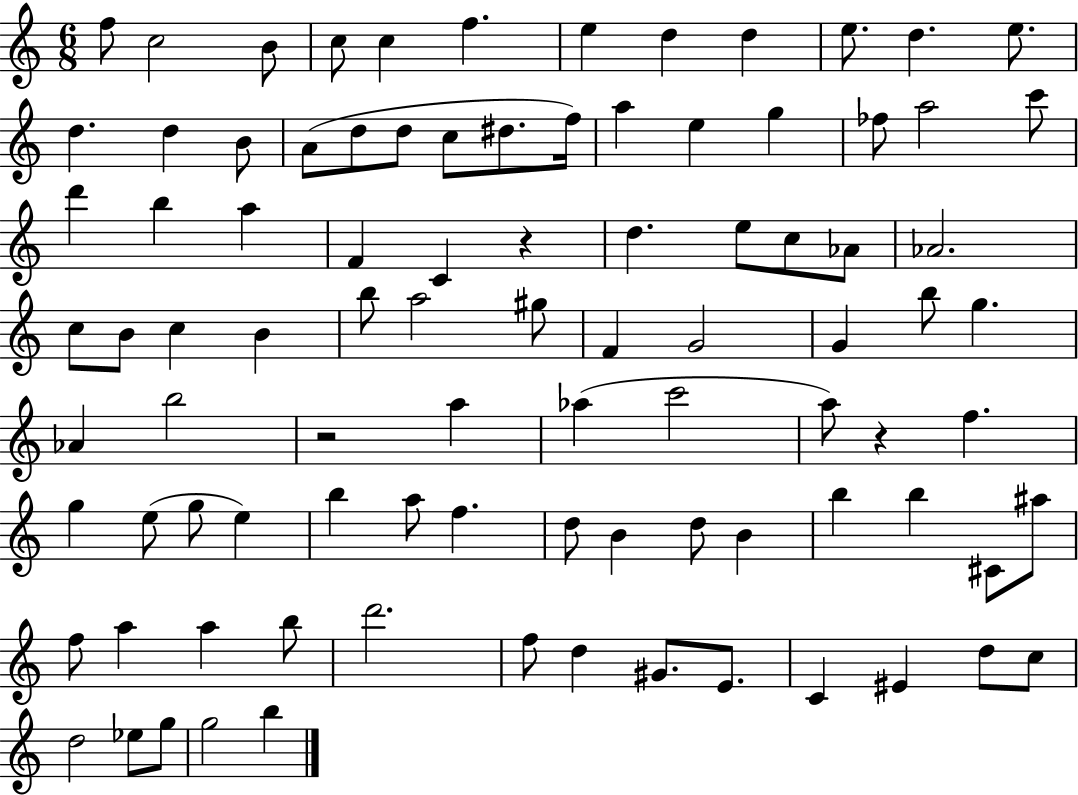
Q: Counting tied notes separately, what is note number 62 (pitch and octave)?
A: A5